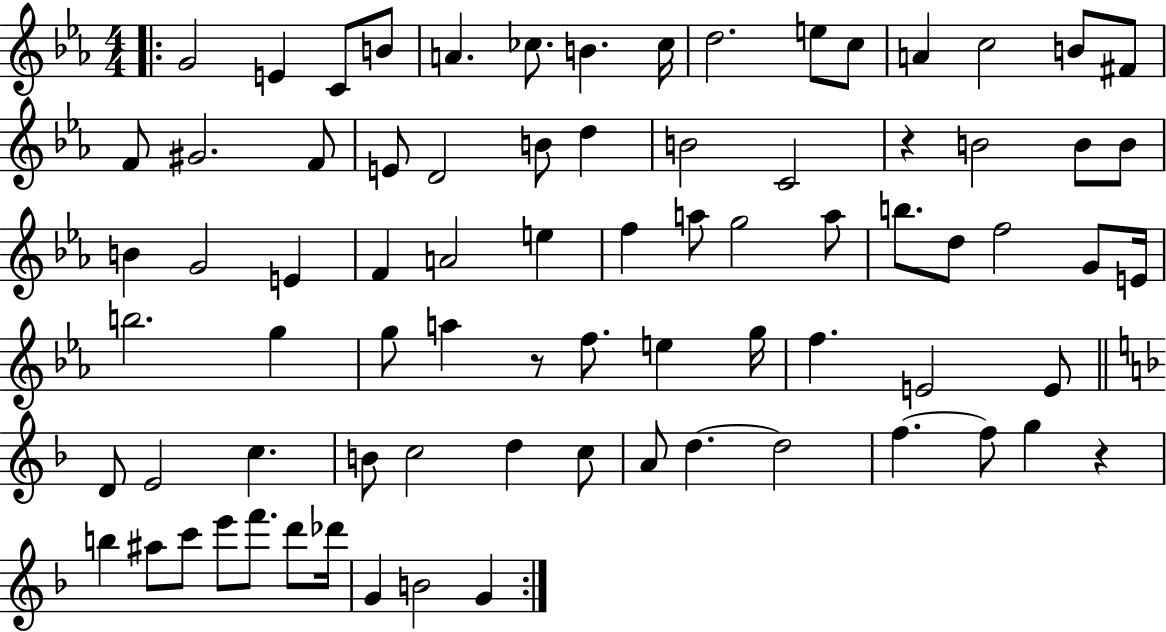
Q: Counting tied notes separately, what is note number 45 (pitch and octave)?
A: G5